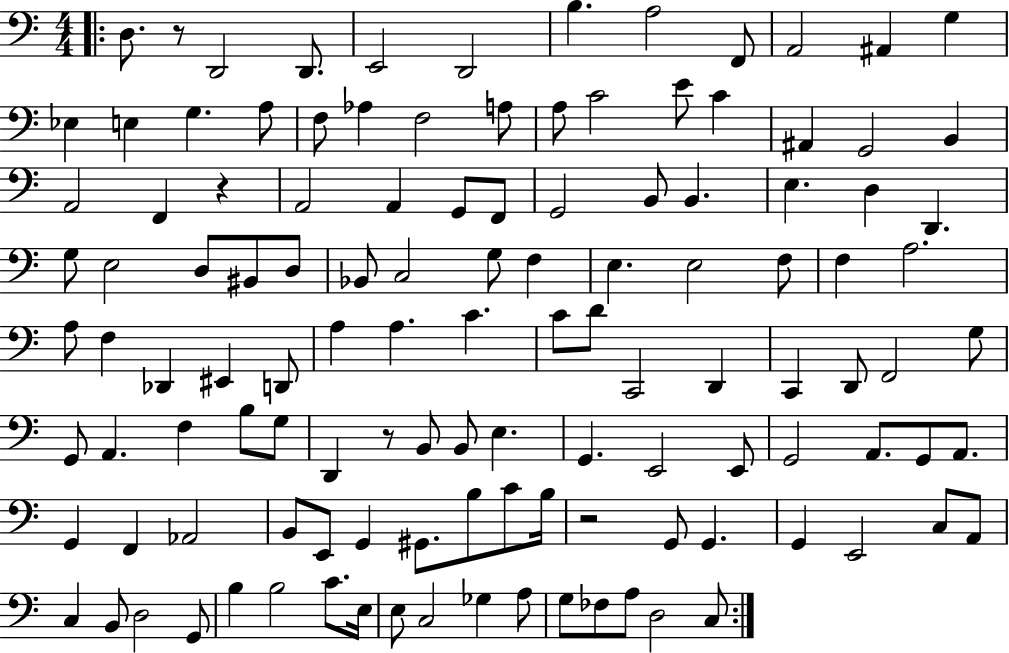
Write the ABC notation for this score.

X:1
T:
M:4/4
L:1/8
K:C clef=bass
|: D,3/2 z D,,4 D,,3/2 | E,,4 D,,4 | B,3 A,4 F,, | A,,4 ^A,,2 G,2 |
_E,2 =E,2 G,3 A, | F, _A,2 F,4 =A, | A, C4 E C2 | ^A,,2 G,,4 B,,2 |
A,,4 F,,2 z2 | A,,4 A,,2 G,, F,, | G,,4 B,, B,,3 | E,3 D,2 D,,3 |
G, E,4 D, ^B,, D, | _B,, C,4 G, F,2 | E,3 E,4 F, | F,2 A,6 |
A, F,2 _D,,2 ^E,,2 =D,, | A,2 A,3 C3 | C D C,,4 D,,2 | C,,2 D,, F,,4 G, |
G,, A,,3 F,2 B, G, | D,,2 z B,, B,, E,3 | G,,3 E,,4 E,, | G,,4 A,,3/2 G,, A,,3/2 |
G,,2 F,,2 _A,,4 | B,, E,, G,,2 ^G,,3/2 B, C B,/2 | z4 G,, G,,3 | G,,2 E,,4 C, A,, |
C,2 B,, D,4 G,, | B,2 B,4 C3/2 E,/2 | E, C,4 _G,2 A, | G, _F, A, D,4 C, :|